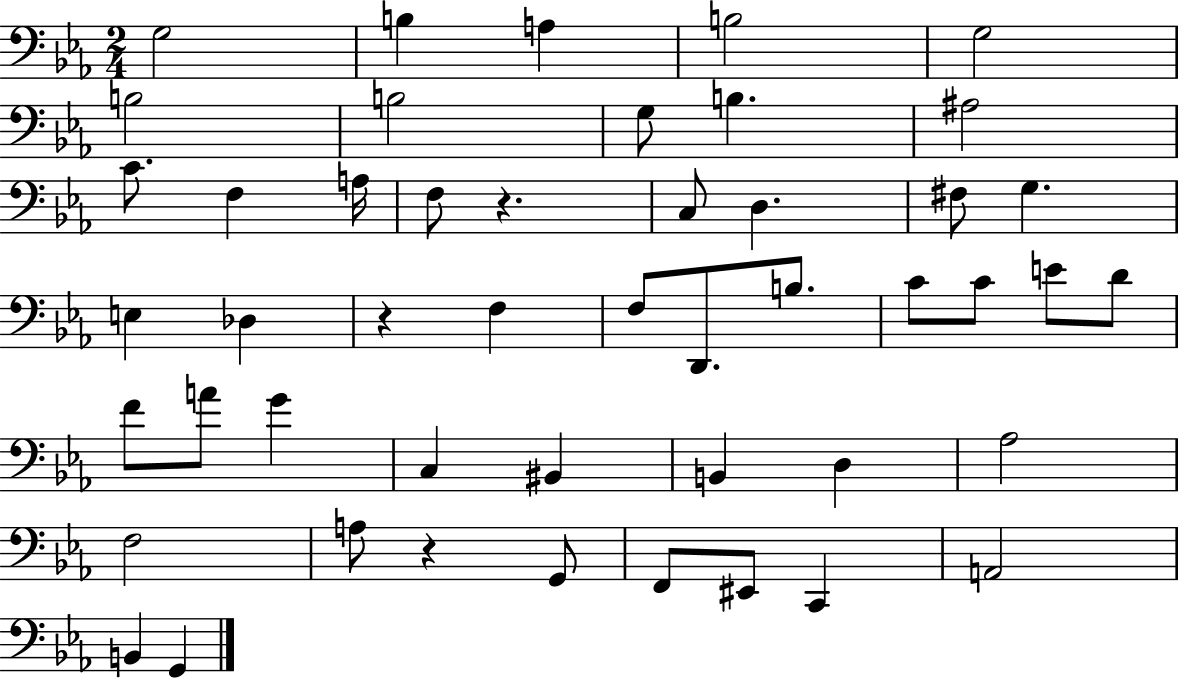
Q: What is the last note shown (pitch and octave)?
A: G2